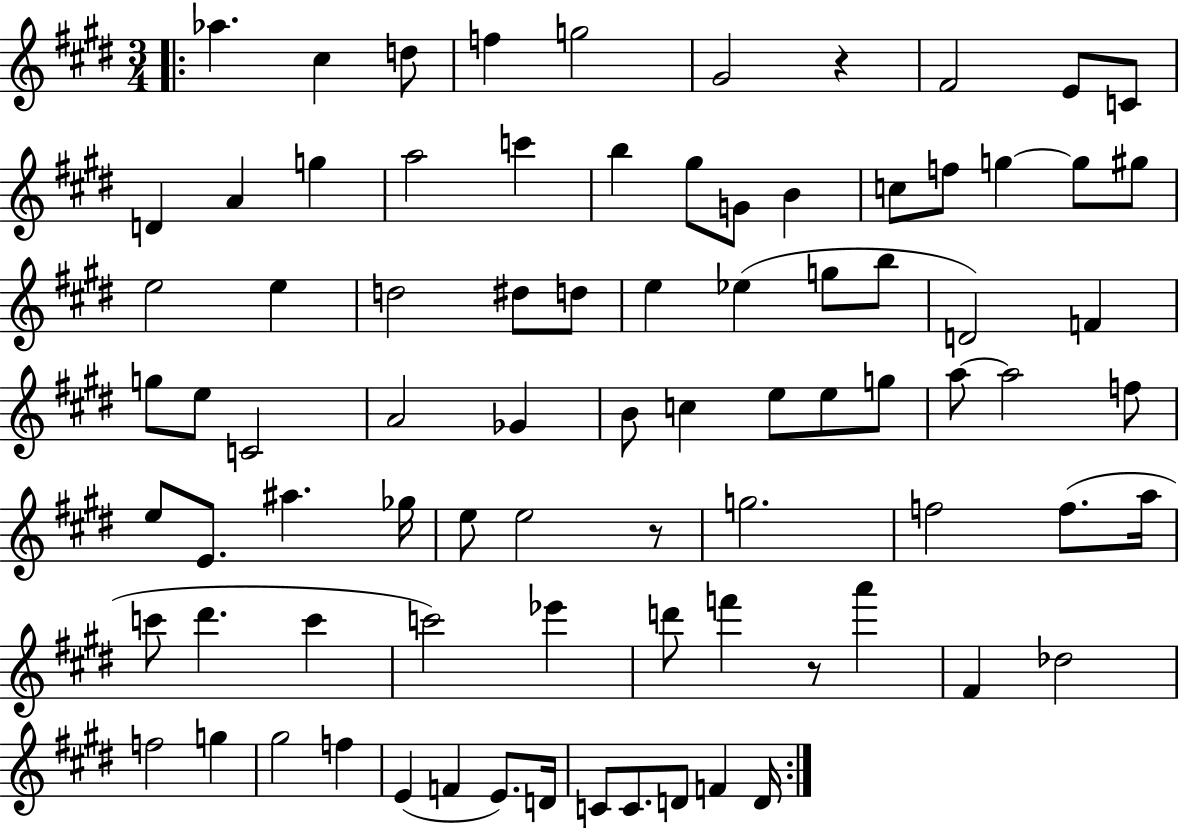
Ab5/q. C#5/q D5/e F5/q G5/h G#4/h R/q F#4/h E4/e C4/e D4/q A4/q G5/q A5/h C6/q B5/q G#5/e G4/e B4/q C5/e F5/e G5/q G5/e G#5/e E5/h E5/q D5/h D#5/e D5/e E5/q Eb5/q G5/e B5/e D4/h F4/q G5/e E5/e C4/h A4/h Gb4/q B4/e C5/q E5/e E5/e G5/e A5/e A5/h F5/e E5/e E4/e. A#5/q. Gb5/s E5/e E5/h R/e G5/h. F5/h F5/e. A5/s C6/e D#6/q. C6/q C6/h Eb6/q D6/e F6/q R/e A6/q F#4/q Db5/h F5/h G5/q G#5/h F5/q E4/q F4/q E4/e. D4/s C4/e C4/e. D4/e F4/q D4/s